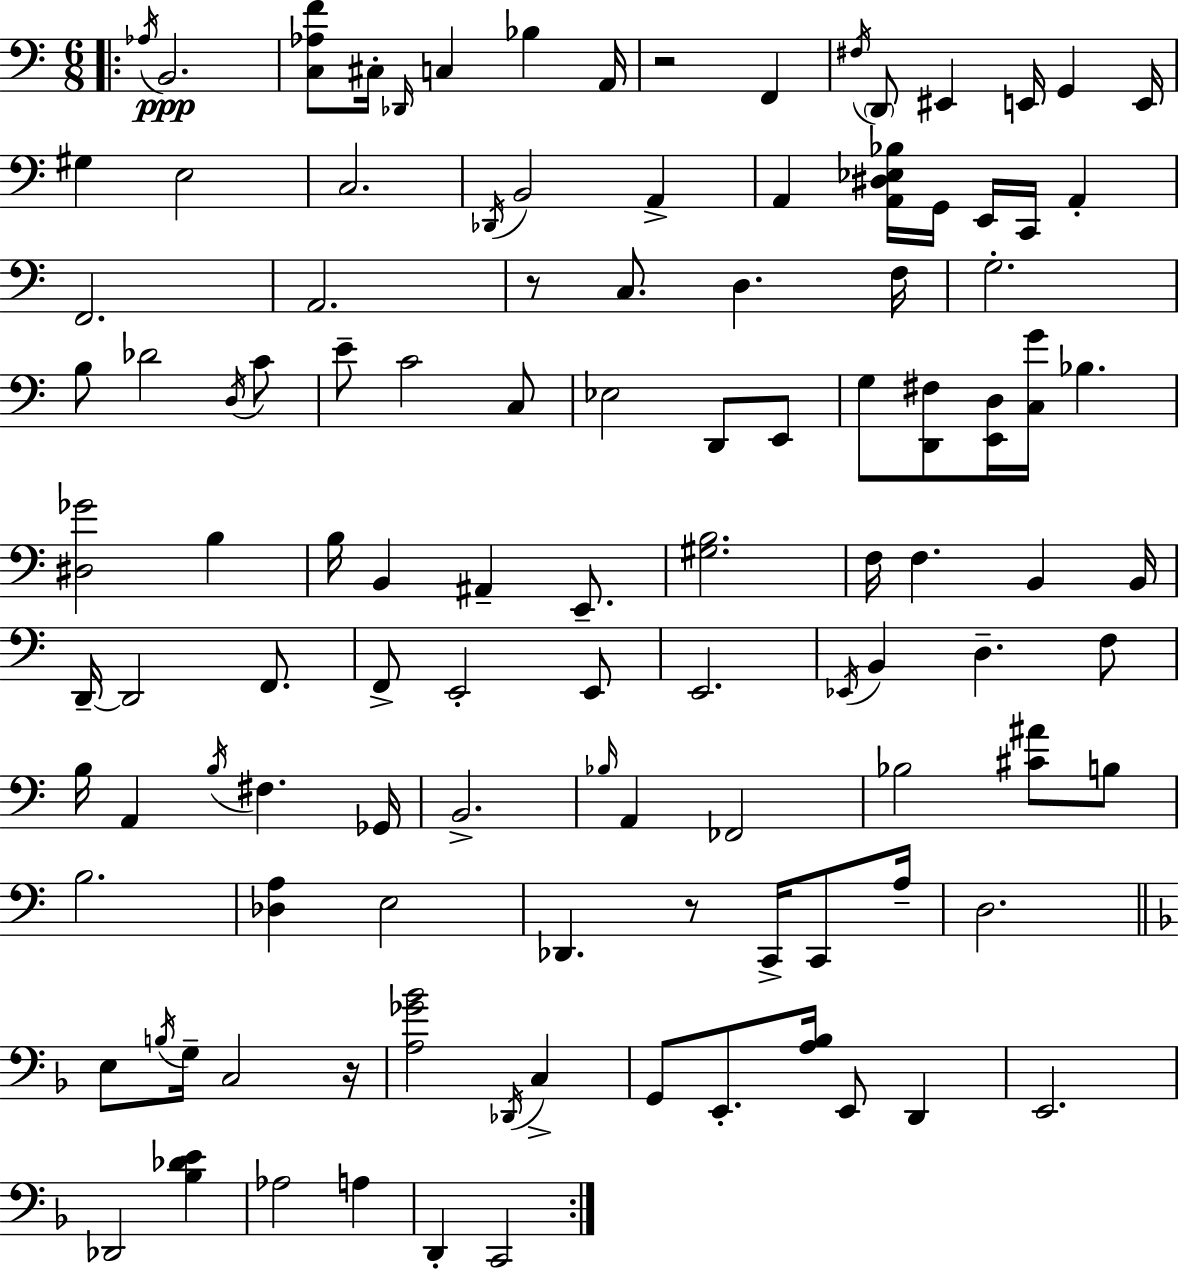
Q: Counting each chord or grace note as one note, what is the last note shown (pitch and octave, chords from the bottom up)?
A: C2